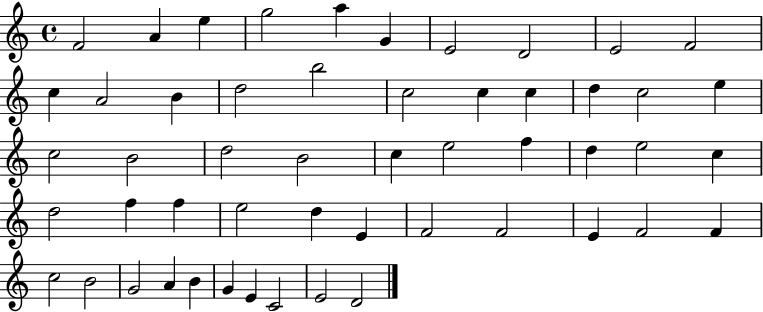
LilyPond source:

{
  \clef treble
  \time 4/4
  \defaultTimeSignature
  \key c \major
  f'2 a'4 e''4 | g''2 a''4 g'4 | e'2 d'2 | e'2 f'2 | \break c''4 a'2 b'4 | d''2 b''2 | c''2 c''4 c''4 | d''4 c''2 e''4 | \break c''2 b'2 | d''2 b'2 | c''4 e''2 f''4 | d''4 e''2 c''4 | \break d''2 f''4 f''4 | e''2 d''4 e'4 | f'2 f'2 | e'4 f'2 f'4 | \break c''2 b'2 | g'2 a'4 b'4 | g'4 e'4 c'2 | e'2 d'2 | \break \bar "|."
}